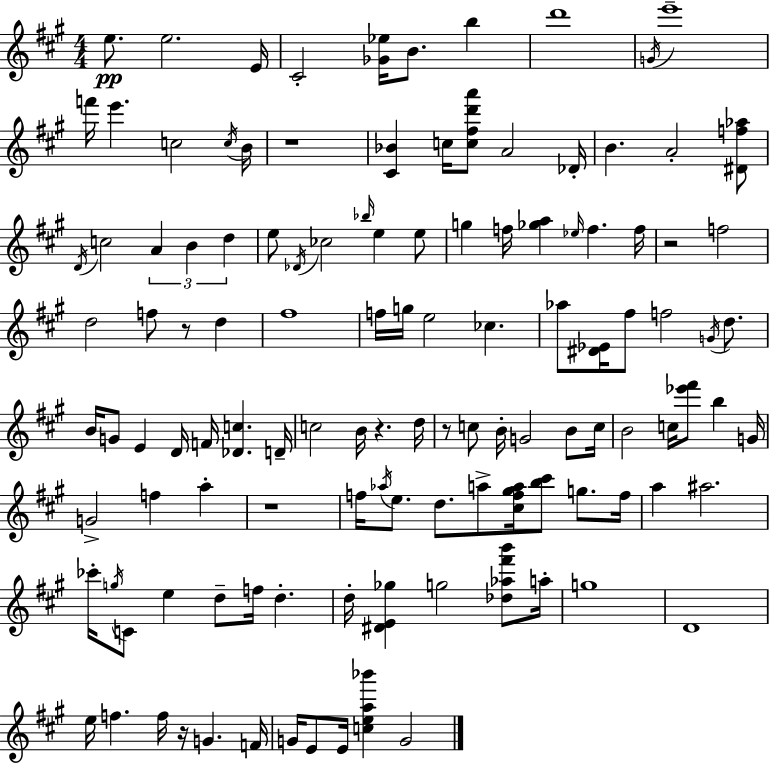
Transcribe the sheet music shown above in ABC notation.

X:1
T:
M:4/4
L:1/8
K:A
!pp!e3/2 e6 E/2 | .C4 [_G_e]/2 B3/2 b2 | d'8 | {/=G/2} !tenuto!e'8 |
=f'/2 e'3 =c4 {/=c/2} B/2 | z8 | [C_B]2 =c/2 [=cfd'a'] A4 ._D/2 | B3 .A4 [^D=f_a] |
{/D/2} =c4 (3A2 B2 d2 | e {/_D/2} _c4 {_b/2} e2 e | =g2 =f/2 [_ga]2 {_e/2} =f3 =f/2 | z4 =f4 |
d4 =f z d2 | f8 | =f/2 =g/2 e4 _c3 | _a [^D_E]/2 f =f4 {/=G/2} =d3/2 |
B/2 =G E2 D/2 =F/2 [_D=c]3 !tenuto!=D/2 | =c4 B/2 z3 d/2 | z =c .B/2 =G4 B =c/2 | B4 =c/2 [_e'f'] b2 =G/2 |
!accent!=G4 =f2 .a2 | z8 | =f/2 {/_a/2} e3/2 d3/2 !accent!=a [c=fg=a]/2 [bc'] =g3/2 =f/2 | a2 ^a6 |
._c'/2 {/=g/2} =C e2 !tenuto!d =f/2 .d3 | .d/2 [^DE_g]2 =g4 [_d_af'b'] .=a/2 | =g8 | D8 |
e/2 =f3 =f/2 z/2 =G3 =F/2 | =G/2 E E/2 [=cea_b']2 =G4 |]